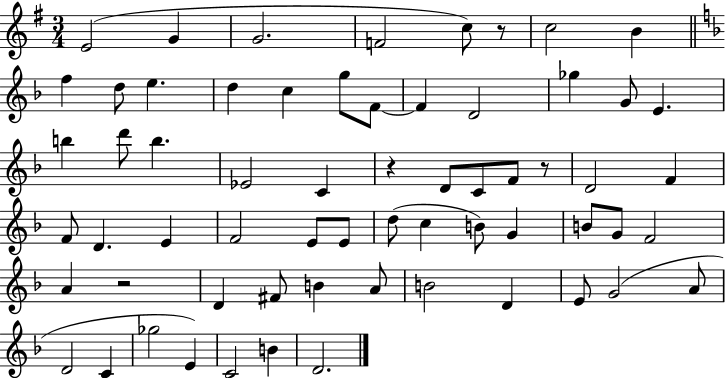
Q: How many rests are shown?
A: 4